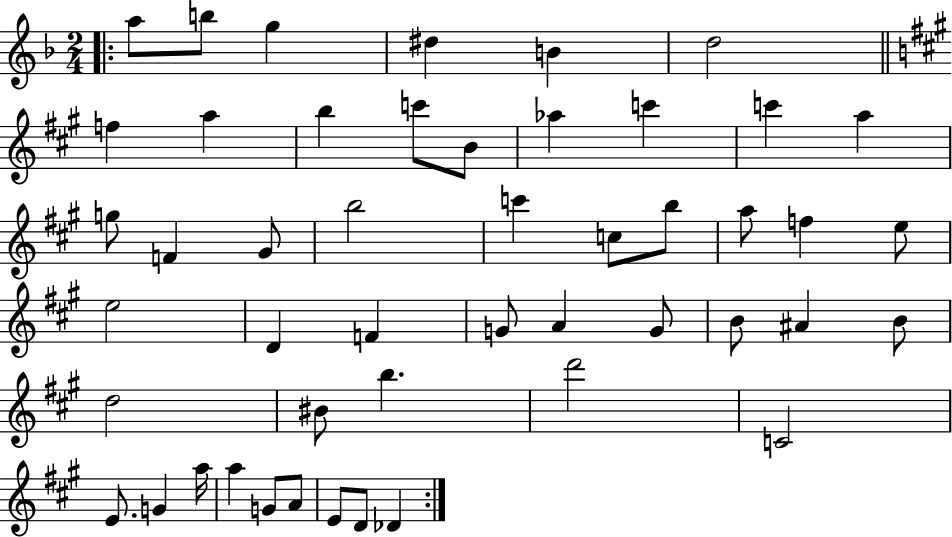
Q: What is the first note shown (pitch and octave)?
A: A5